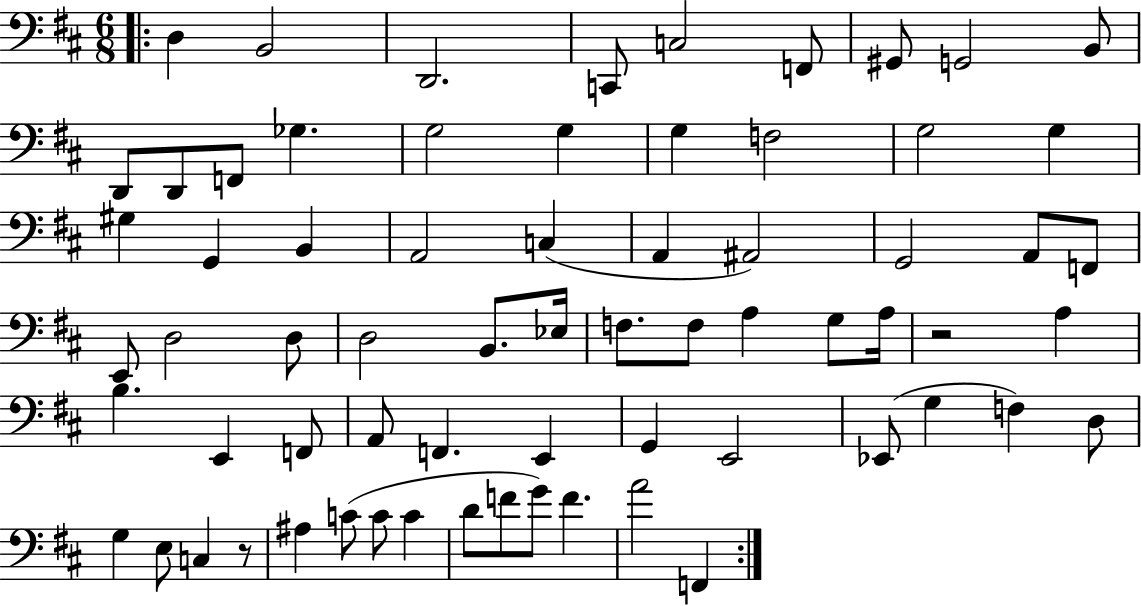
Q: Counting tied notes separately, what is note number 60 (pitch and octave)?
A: C4